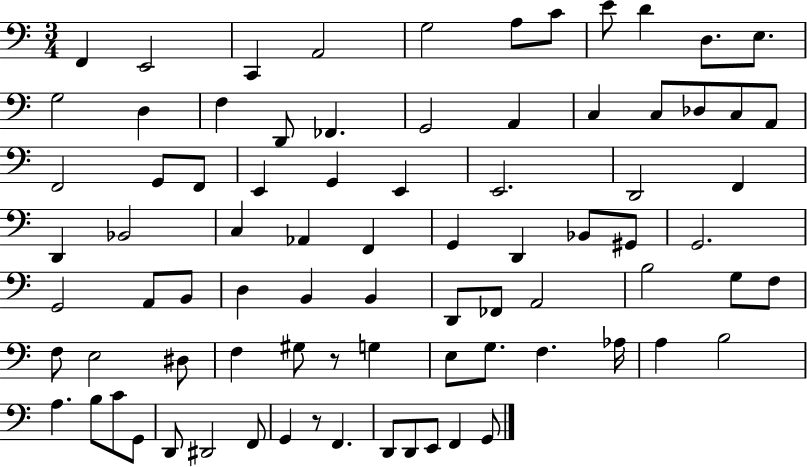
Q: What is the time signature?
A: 3/4